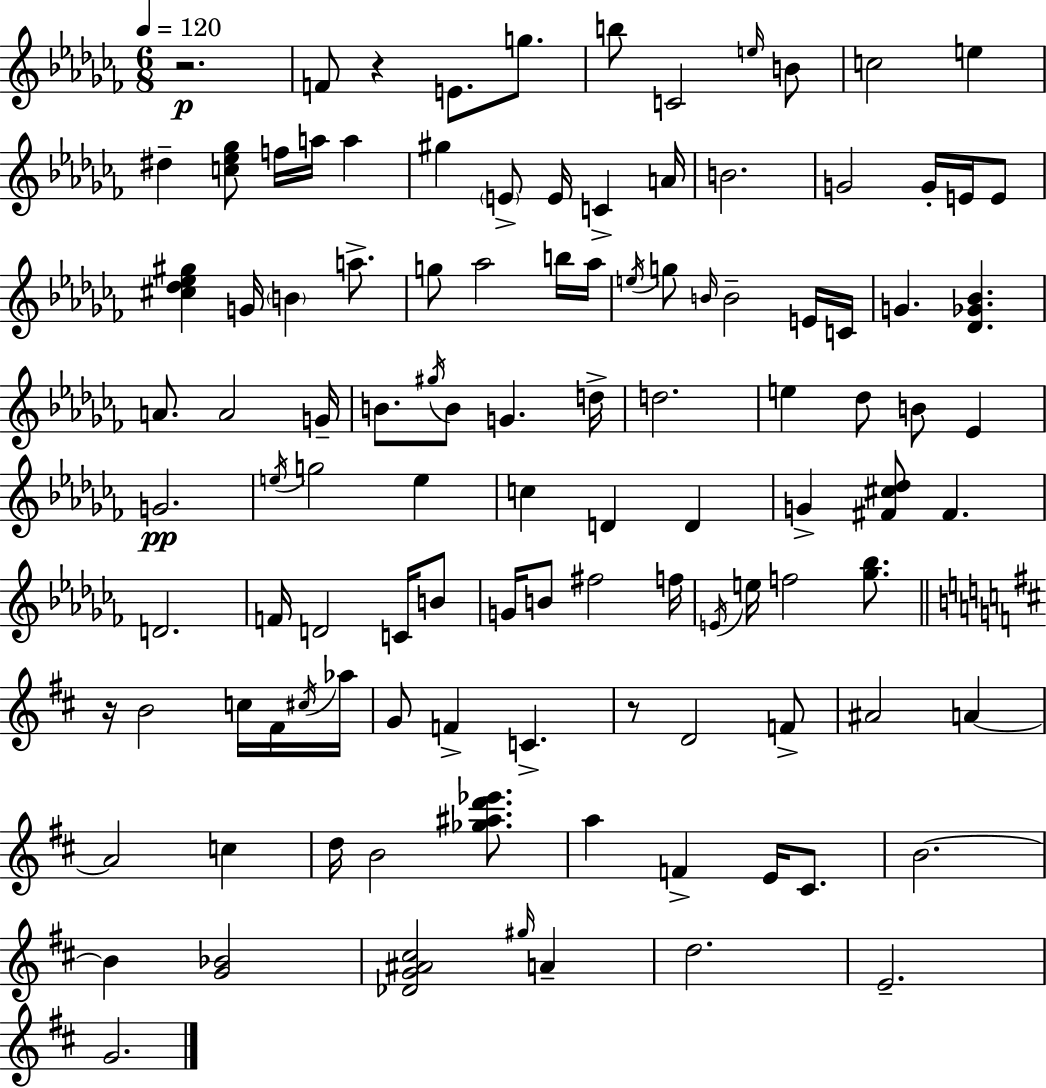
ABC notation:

X:1
T:
M:6/8
L:1/8
Q:1/4=120
K:Abm
!p!z6 | =F z2 =E3/2 =g3/2 | =b =C4 {=e/2} =B | =c4 =e2 |
!tenuto!^d2 [=ceg] =f/2 =a/2 =a2 | ^g2 !accent!=E =E/2 !accent!=C2 =A/2 | =B6 | =G4 .=G/2 =E/2 =E |
[^cde^g]2 =G/2 =B2 !accent!=a3/2 | =g a4 =b/2 a/2 | {/=e/2} =g {=B/2} !tenuto!=B4 =E/2 =C/2 | =G3 [D_GB]3 |
=A3/2 =A4 !tenuto!=G/2 | =B3/2 {/^g/2} =B =G3 !accent!=d/2 | =d6 | =e2 d =B _E2 |
!pp!=G6 | {/=e/2} =g4 =e2 | =c2 =D2 =D2 | !accent!=G2 [^F^cd] ^F3 |
=D6 | =F/2 =D4 =C/2 =B | =G/2 =B ^f4 =f/2 | {/=E/2} =e/2 =f4 [gb]3/2 ||
K:D
z/2 B4 =c/2 F/2 {/^c/2} _a/2 | G !accent!=F2 !accent!=C3 | z D4 !accent!=F | ^A4 =A2- |
A4 =c2 | d/2 B4 [_g^ad'_e']3/2 | a2 !accent!=F2 E/2 C3/2 | B6- |
B2 [G_B]4 | [_DG^Ac]4 {^g/2} !tenuto!=A2 | d6 | !tenuto!E6 |
G6 |]